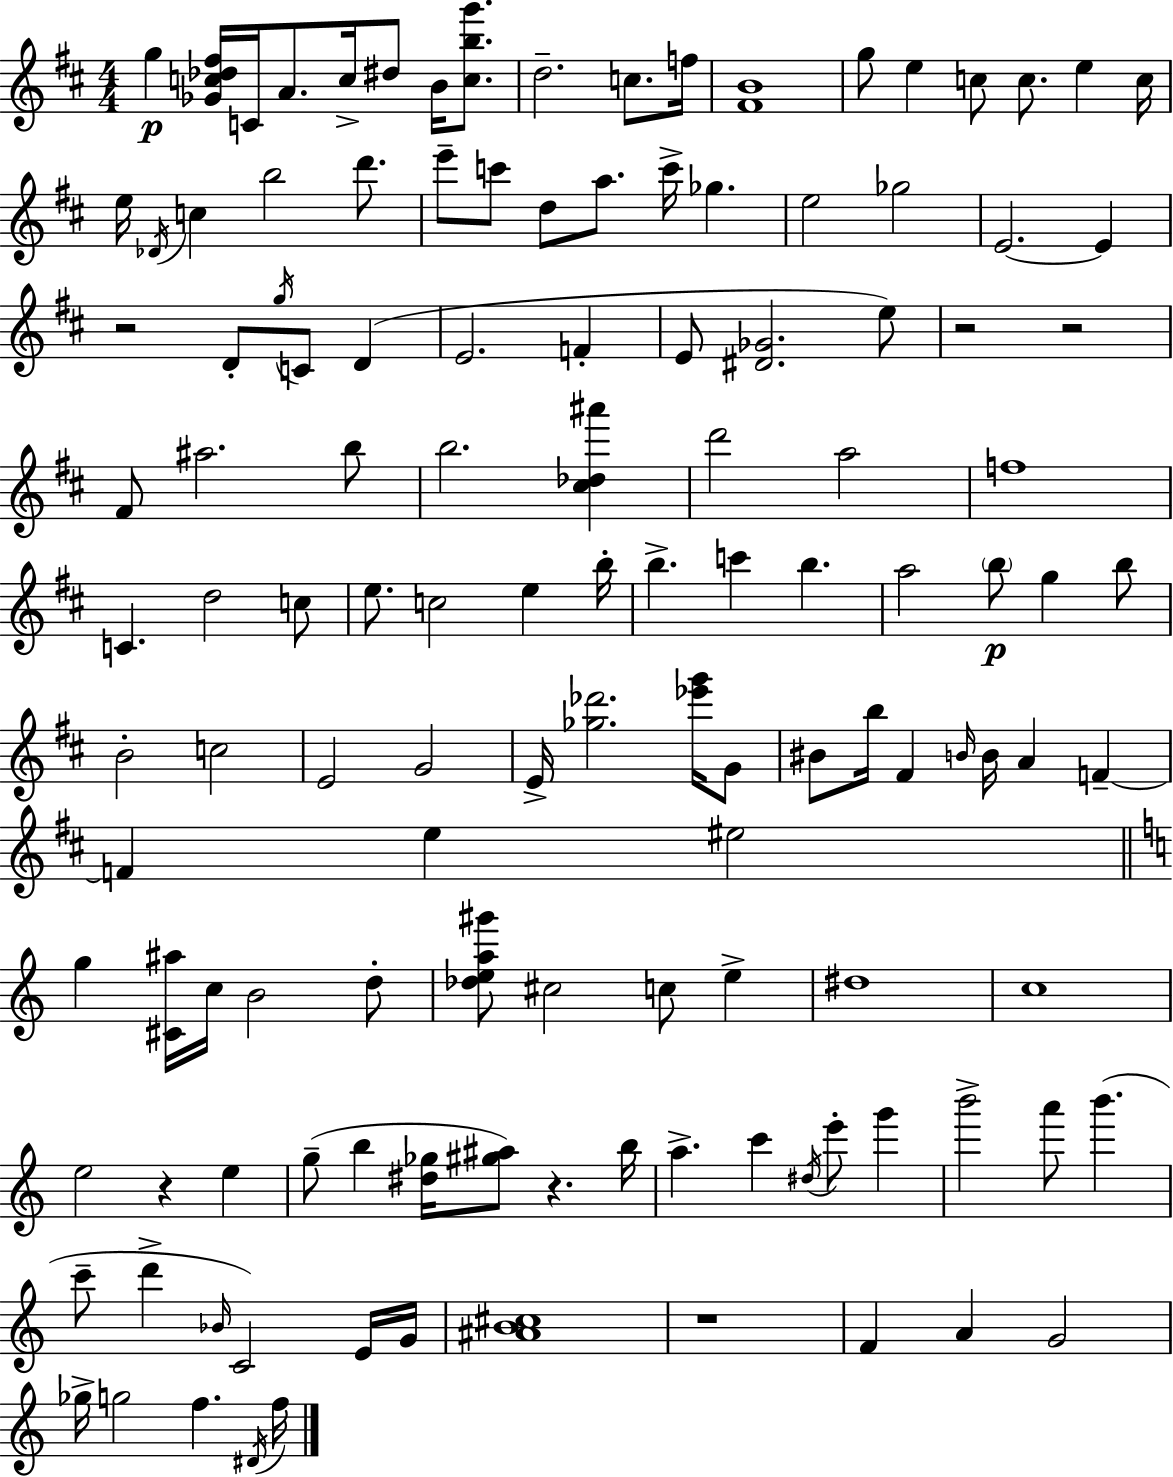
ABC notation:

X:1
T:
M:4/4
L:1/8
K:D
!p!g2 [_G=c_df]/2 =C/2 A3/2 !accent!=c/2 ^d B/2 [=cb=g']3/2 | !tenuto!d6 =c3/2 =f/2 | [FB]8 | g e2 =c =c3/2 e2 =c/2 |
e/2 {/_D/2} =c2 b4 =d'3/2 | !tenuto!e' =c' d a3/2 !accent!=c'/2 _g3 | e4 _g4 | E6- E2 |
z4 .D {/g/2} =C (D2 | E6 .=F2 | E [^D_G]6 e) | z4 z4 |
F ^a6 b | b6 [c_d^a']2 | d'4 a4 | =f8 |
=C3 d4 =c | e3/2 =c4 e2 .b/2 | !accent!b3 =c'2 b3 | a4 !p!b g2 b |
.B4 =c4 | E4 G4 | !accent!E/2 [_g_d']6 [_e'=g']/2 =G | ^B =b/2 F2 {=B/2} =B/2 A2 !tenuto!=F2- |
=F2 e2 ^e4 ||
K:Am
g2 [^C^a]/2 =c/2 B4 .d | [_dea^g'] ^c4 =c !accent!e2 | ^d8 | c8 |
e4 z2 e2 | (!tenuto!g b2 [^d_g]/2 [^g^a]) z3 b/2 | !accent!a3 c'2 {/^d/2} .e' g'2 | !accent!b'4 a' (b'3 |
!tenuto!c' !accent!d'2 {_B/2} C4) E/2 G/2 | [^AB^c]8 | z8 | F2 A2 G4 |
!accent!_g/2 =g4 f3 {/^D/2} f/2 |]